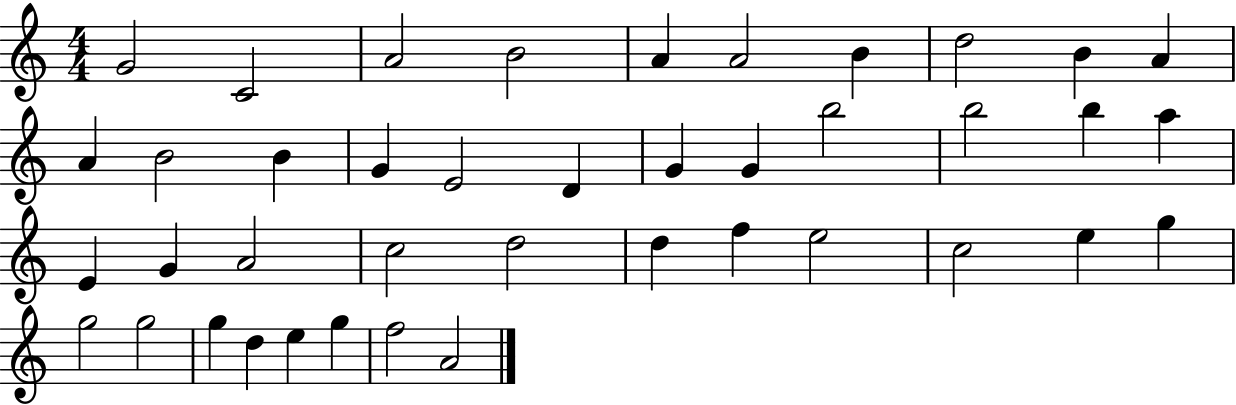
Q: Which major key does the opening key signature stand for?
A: C major